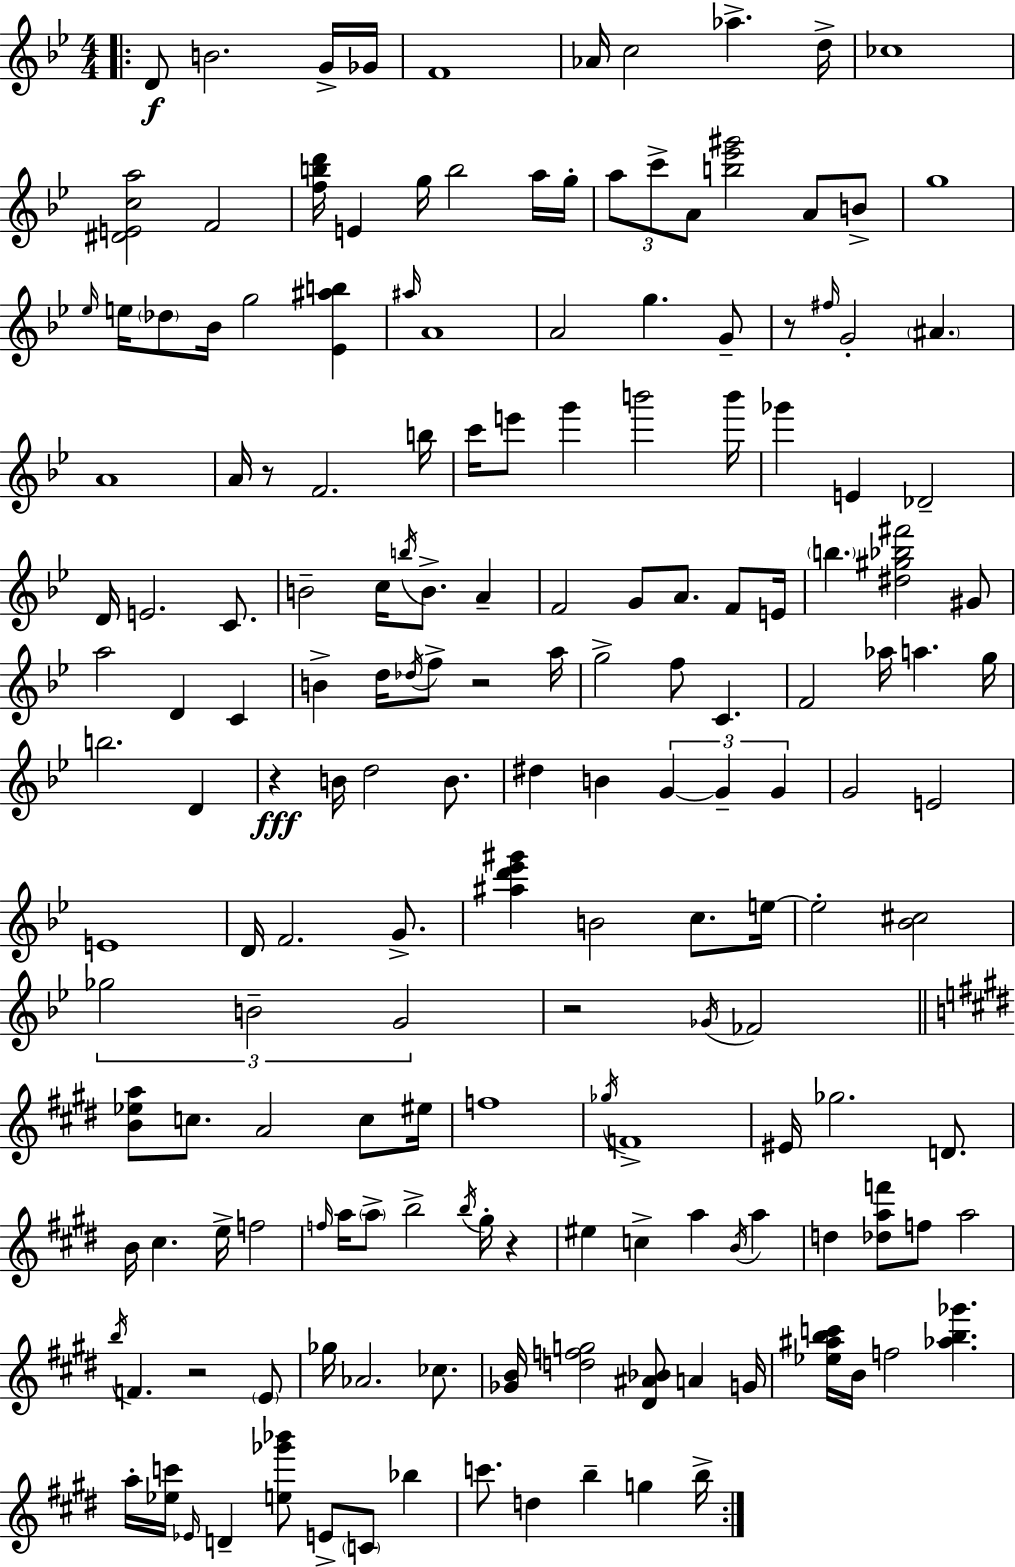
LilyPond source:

{
  \clef treble
  \numericTimeSignature
  \time 4/4
  \key g \minor
  \repeat volta 2 { \bar ".|:" d'8\f b'2. g'16-> ges'16 | f'1 | aes'16 c''2 aes''4.-> d''16-> | ces''1 | \break <dis' e' c'' a''>2 f'2 | <f'' b'' d'''>16 e'4 g''16 b''2 a''16 g''16-. | \tuplet 3/2 { a''8 c'''8-> a'8 } <b'' ees''' gis'''>2 a'8 b'8-> | g''1 | \break \grace { ees''16 } e''16 \parenthesize des''8 bes'16 g''2 <ees' ais'' b''>4 | \grace { ais''16 } a'1 | a'2 g''4. g'8-- | r8 \grace { fis''16 } g'2-. \parenthesize ais'4. | \break a'1 | a'16 r8 f'2. b''16 | c'''16 e'''8 g'''4 b'''2 b'''16 | ges'''4 e'4 des'2-- | \break d'16 e'2. c'8. | b'2-- c''16 \acciaccatura { b''16 } b'8.-> a'4-- | f'2 g'8 a'8. f'8 e'16 | \parenthesize b''4. <dis'' gis'' bes'' fis'''>2 gis'8 | \break a''2 d'4 c'4 | b'4-> d''16 \acciaccatura { des''16 } f''8-> r2 a''16 | g''2-> f''8 c'4. | f'2 aes''16 a''4. g''16 | \break b''2. d'4 | r4\fff b'16 d''2 b'8. | dis''4 b'4 \tuplet 3/2 { g'4~ g'4-- g'4 } | g'2 e'2 | \break e'1 | d'16 f'2. g'8.-> | <ais'' d''' ees''' gis'''>4 b'2 c''8. e''16~ | e''2-. <bes' cis''>2 | \break \tuplet 3/2 { ges''2 b'2-- g'2 } | r2 \acciaccatura { ges'16 } fes'2 | \bar "||" \break \key e \major <b' ees'' a''>8 c''8. a'2 c''8 eis''16 | f''1 | \acciaccatura { ges''16 } f'1-> | eis'16 ges''2. d'8. | \break b'16 cis''4. e''16-> f''2 | \grace { f''16 } a''16 \parenthesize a''8-> b''2-> \acciaccatura { b''16 } gis''16-. r4 | eis''4 c''4-> a''4 \acciaccatura { b'16 } a''4 | d''4 <des'' a'' f'''>8 f''8 a''2 | \break \acciaccatura { b''16 } f'4. r2 \parenthesize e'8 | ges''16 aes'2. ces''8. | <ges' b'>16 <d'' f'' g''>2 <dis' ais' bes'>8 a'4 g'16 | <ees'' ais'' b'' c'''>16 b'16 f''2 <aes'' b'' ges'''>4. | \break a''16-. <ees'' c'''>16 \grace { ees'16 } d'4-- <e'' ges''' bes'''>8 e'8-> \parenthesize c'8 bes''4 | c'''8. d''4 b''4-- g''4 b''16-> | }
}